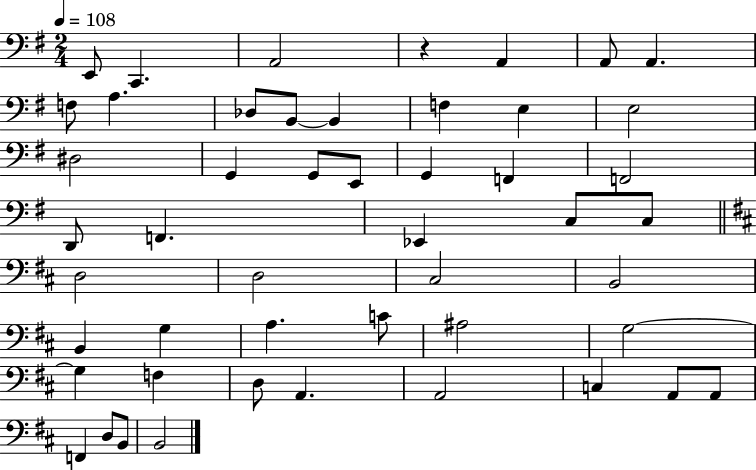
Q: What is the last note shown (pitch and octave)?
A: B2